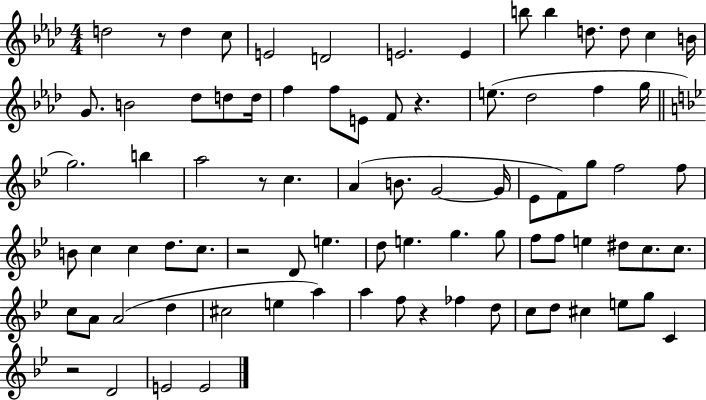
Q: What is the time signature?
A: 4/4